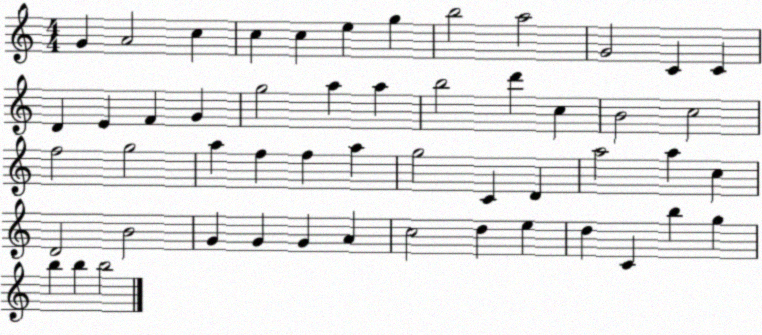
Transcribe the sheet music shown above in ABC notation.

X:1
T:
M:4/4
L:1/8
K:C
G2 A4 c2 | c2 c2 e2 g2 | b4 a4 | G4 C2 C2 |
D2 E2 F2 G2 | g4 a2 a2 | b4 d'2 c2 | B4 c4 |
f4 g4 | a2 f2 f2 a2 | g4 C2 D2 | a4 a2 c2 |
D4 B4 | G2 G2 G2 A2 | c4 d2 e2 | d2 C2 b2 g2 |
b2 b2 b4 |]